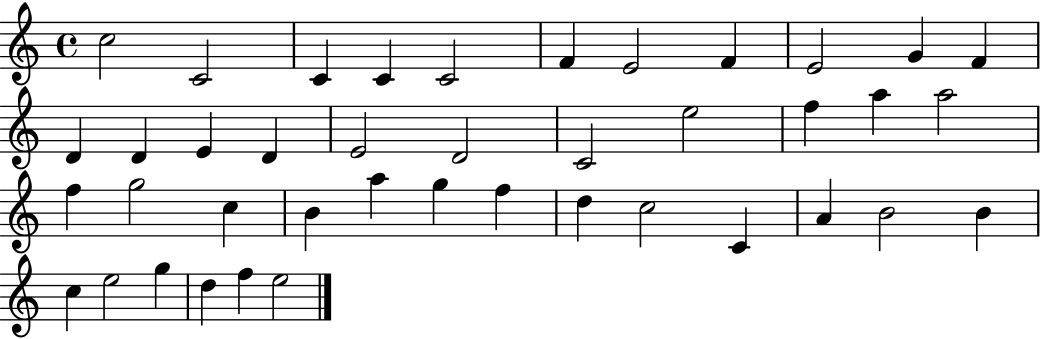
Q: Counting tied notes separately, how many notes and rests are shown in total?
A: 41